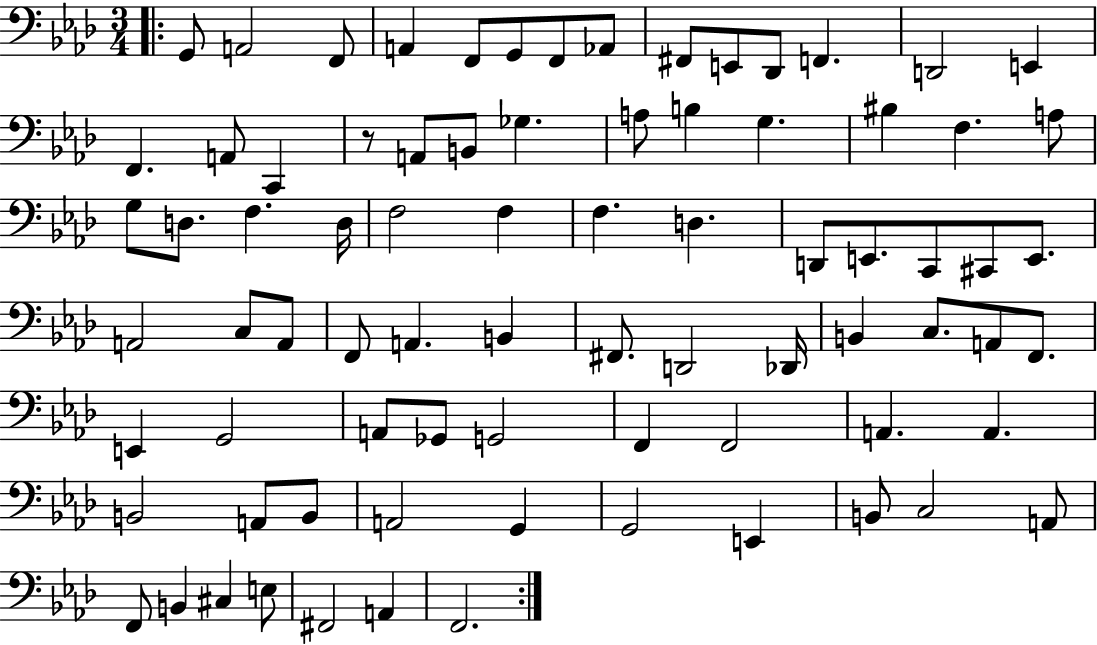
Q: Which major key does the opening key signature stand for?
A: Ab major